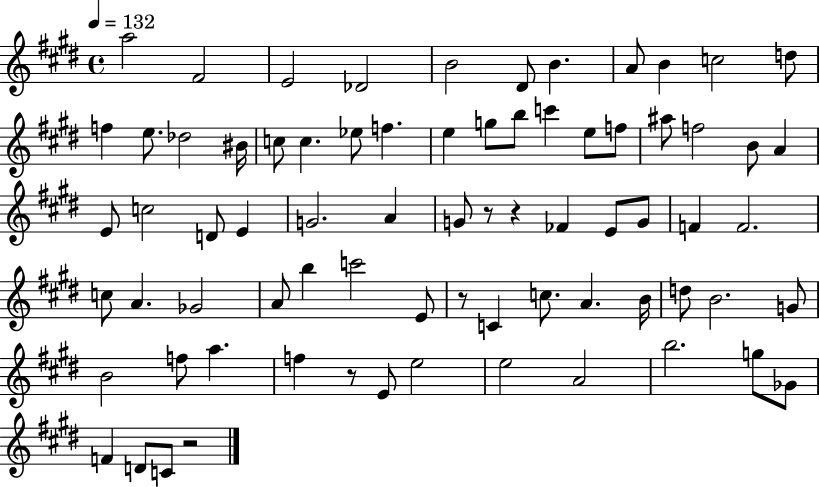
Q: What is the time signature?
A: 4/4